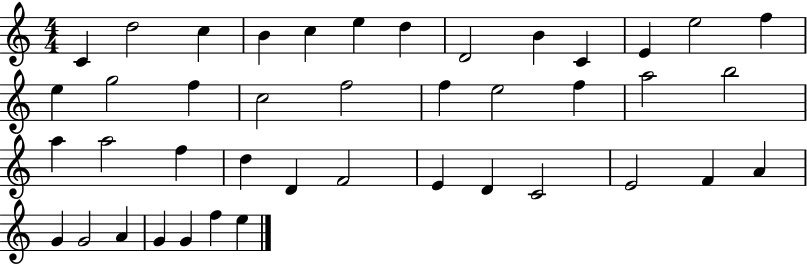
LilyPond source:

{
  \clef treble
  \numericTimeSignature
  \time 4/4
  \key c \major
  c'4 d''2 c''4 | b'4 c''4 e''4 d''4 | d'2 b'4 c'4 | e'4 e''2 f''4 | \break e''4 g''2 f''4 | c''2 f''2 | f''4 e''2 f''4 | a''2 b''2 | \break a''4 a''2 f''4 | d''4 d'4 f'2 | e'4 d'4 c'2 | e'2 f'4 a'4 | \break g'4 g'2 a'4 | g'4 g'4 f''4 e''4 | \bar "|."
}